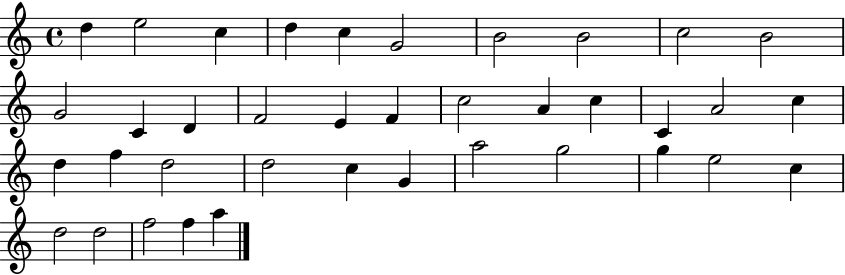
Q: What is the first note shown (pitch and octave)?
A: D5